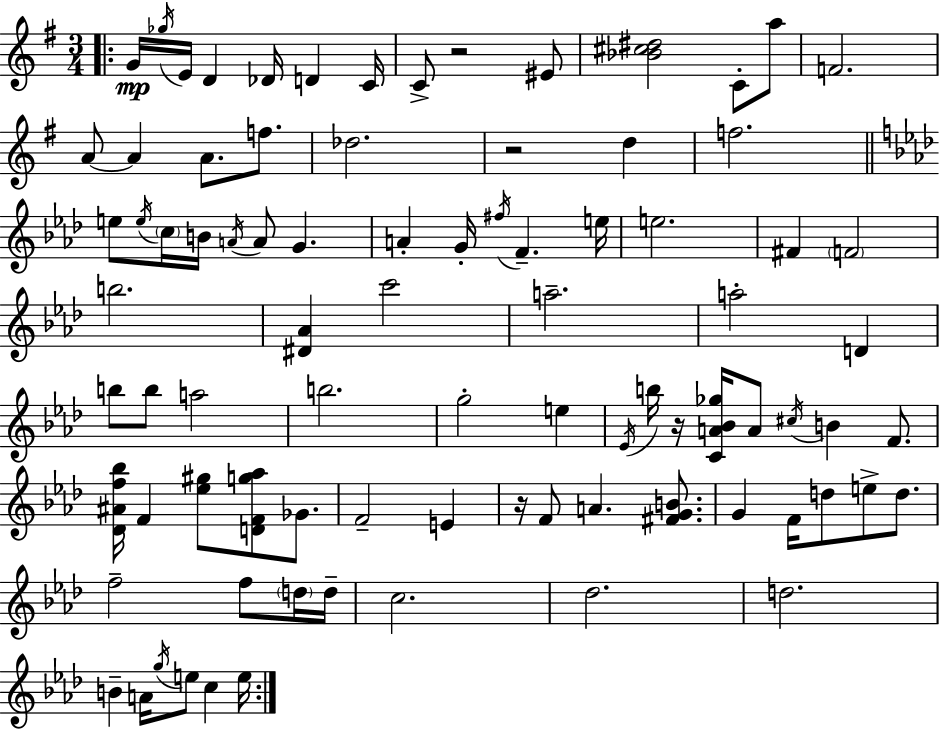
{
  \clef treble
  \numericTimeSignature
  \time 3/4
  \key g \major
  \repeat volta 2 { \bar ".|:" g'16\mp \acciaccatura { ges''16 } e'16 d'4 des'16 d'4 c'16 | c'8-> r2 eis'8 | <bes' cis'' dis''>2 c'8-. a''8 | f'2. | \break a'8~ a'4 a'8. f''8. | des''2. | r2 d''4 | f''2. | \break \bar "||" \break \key aes \major e''8 \acciaccatura { e''16 } \parenthesize c''16 b'16 \acciaccatura { a'16 } a'8 g'4. | a'4-. g'16-. \acciaccatura { fis''16 } f'4.-- e''16 | e''2. | fis'4 \parenthesize f'2 | \break b''2. | <dis' aes'>4 c'''2 | a''2.-- | a''2-. d'4 | \break b''8 b''8 a''2 | b''2. | g''2-. e''4 | \acciaccatura { ees'16 } b''16 r16 <c' a' bes' ges''>16 a'8 \acciaccatura { cis''16 } b'4 f'8. | \break <des' ais' f'' bes''>16 f'4 <ees'' gis''>8 <d' f' g'' aes''>8 ges'8. | f'2-- e'4 | r16 f'8 a'4. <fis' g' b'>8. | g'4 f'16 d''8 e''8-> d''8. | \break f''2-- f''8 \parenthesize d''16 d''16-- | c''2. | des''2. | d''2. | \break b'4-- a'16 \acciaccatura { g''16 } e''8 c''4 e''16 | }
}